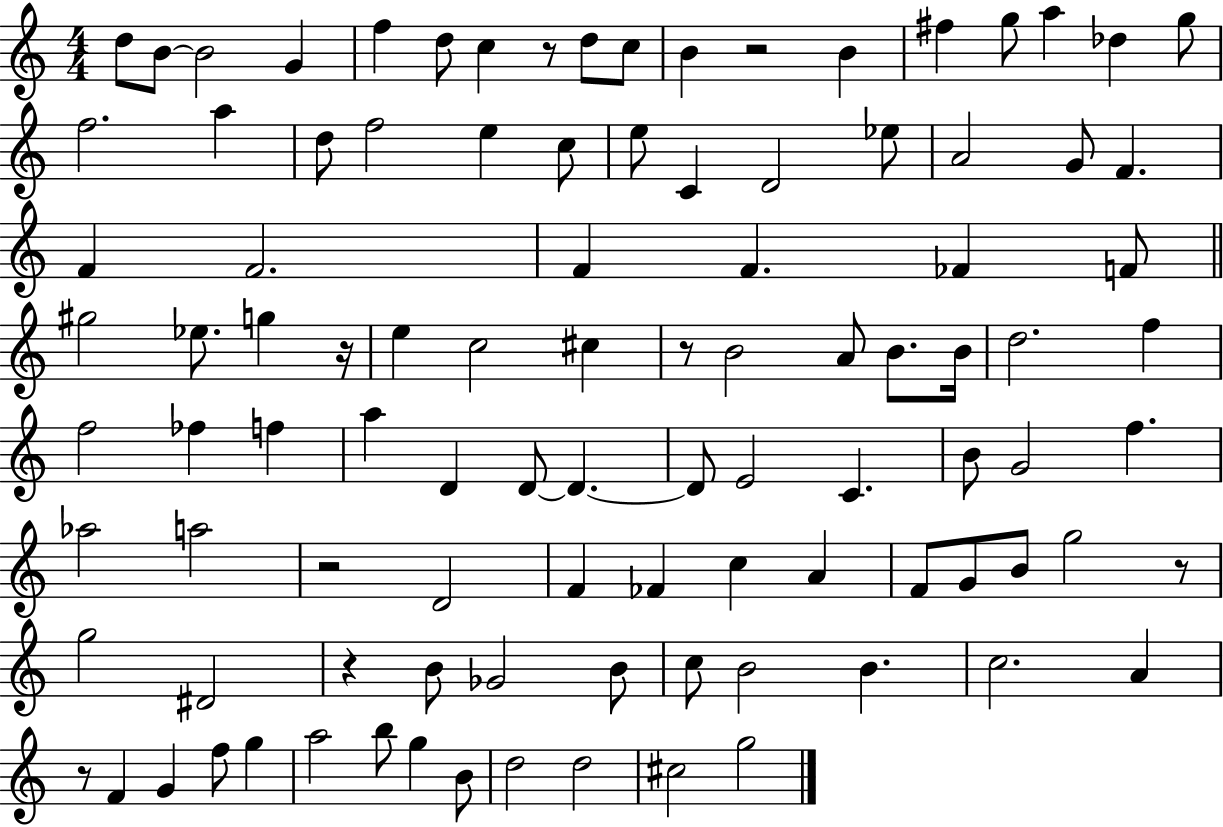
X:1
T:
M:4/4
L:1/8
K:C
d B- B4 G2 | f2 d c2 z d c | B2 z4 B2 | ^f2 g a2 _d2 g |
f6 a2 | d f4 e2 c | e C2 D4 _e | A4 G F3 |
F2 F6 | F2 F3 _F2 =F ||
K:Am
^g4 _e3/2 =g2 z/2 | e2 c4 ^c2 | z B4 A B3/2 B/2 | d6 f2 |
f4 _f2 =f2 | a2 D2 D- D3- | D E4 C3 | B G4 f3 |
_a4 =a4 | z4 D4 | F2 _F2 c2 A2 | F G B g4 z |
g4 ^D4 | z2 B _G4 B | c B4 B3 | c6 A2 |
z F2 G2 f g2 | a4 b g2 B | d4 d4 | ^c4 g4 |]